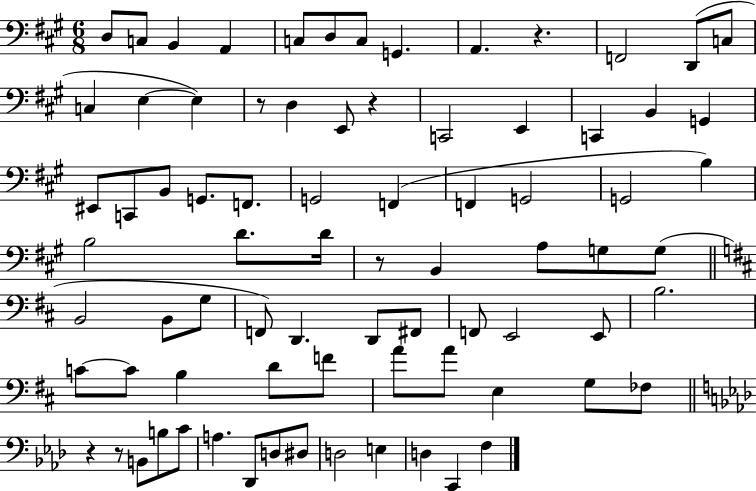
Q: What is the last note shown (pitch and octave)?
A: F3